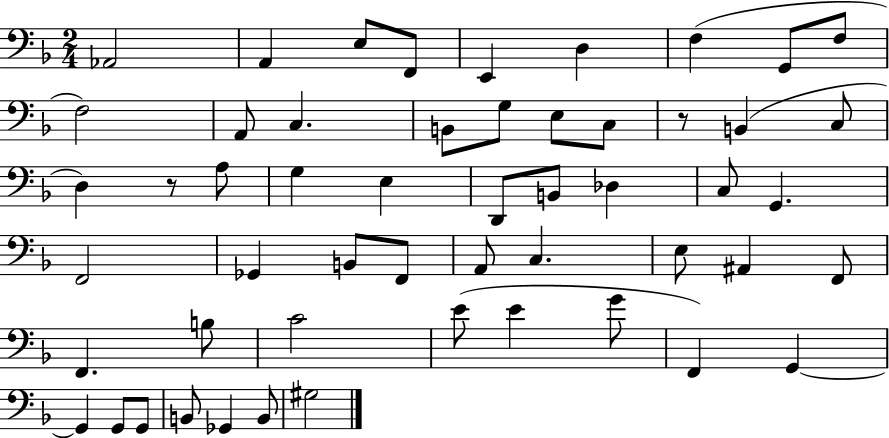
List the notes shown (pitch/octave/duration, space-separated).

Ab2/h A2/q E3/e F2/e E2/q D3/q F3/q G2/e F3/e F3/h A2/e C3/q. B2/e G3/e E3/e C3/e R/e B2/q C3/e D3/q R/e A3/e G3/q E3/q D2/e B2/e Db3/q C3/e G2/q. F2/h Gb2/q B2/e F2/e A2/e C3/q. E3/e A#2/q F2/e F2/q. B3/e C4/h E4/e E4/q G4/e F2/q G2/q G2/q G2/e G2/e B2/e Gb2/q B2/e G#3/h